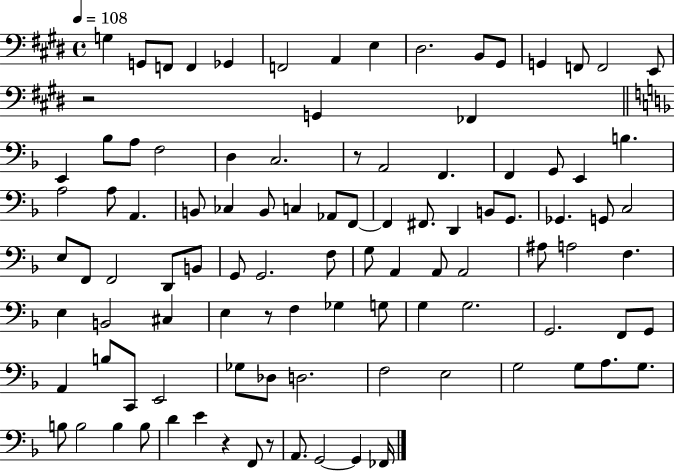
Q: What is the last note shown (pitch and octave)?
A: Fb2